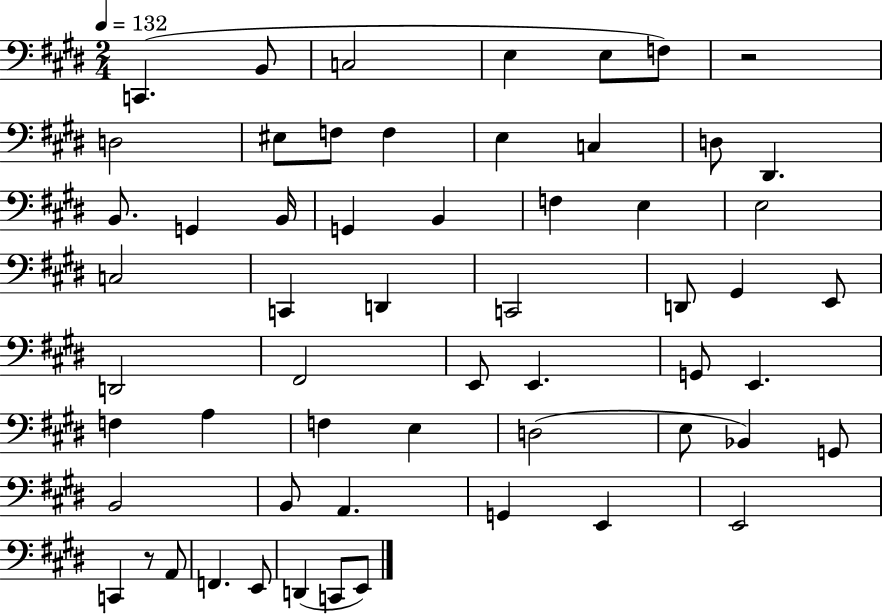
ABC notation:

X:1
T:
M:2/4
L:1/8
Q:1/4=132
K:E clef=bass
(=C,,3 B,, | =C,4 | E,2 E, =F,) | z4 |
=D,4 | ^E, =F, =F,2 | E,2 =C,2 | =D, ^D,,3 |
B,,3/2 =G,,2 B,,/2 | =G,,2 B,,2 | =F,2 E,2 | E,4 |
=C,4 | =C,,2 =D,,2 | =C,,4 | =D,, G,,2 E,, |
=D,,4 | F,,4 | E,, E,,3 | =G,, E,,3 |
=F,2 A,2 | =F,2 E,2 | (=D,4 | E, _B,,2) =G,, |
B,,4 | B,, A,,3 | =G,,2 E,,2 | E,,4 |
=C,,2 z A,, | =F,,3 E,, | (=D,,2 =C,, E,,) |]